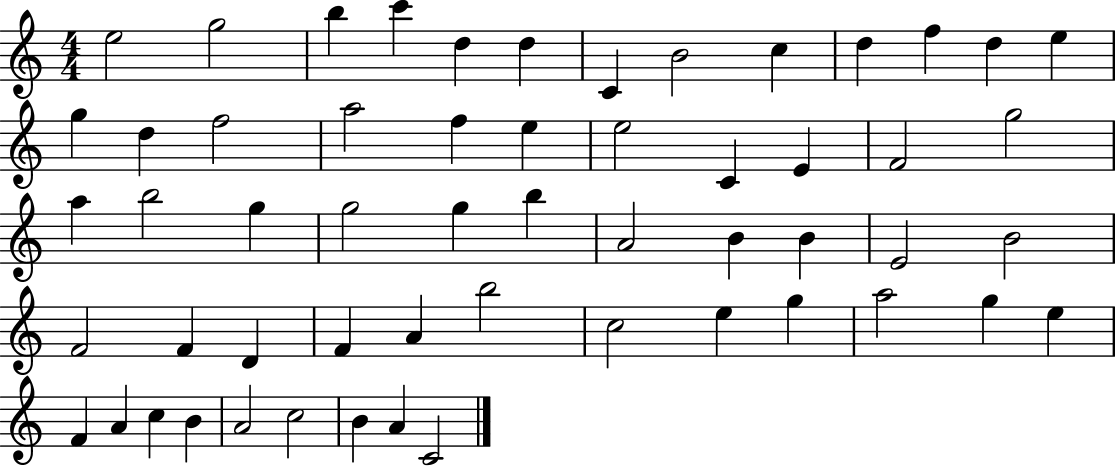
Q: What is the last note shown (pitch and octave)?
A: C4